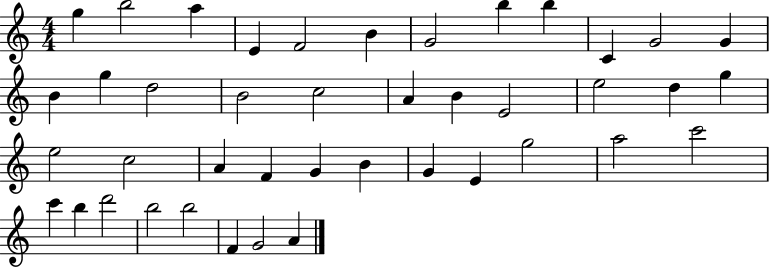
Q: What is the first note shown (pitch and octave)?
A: G5